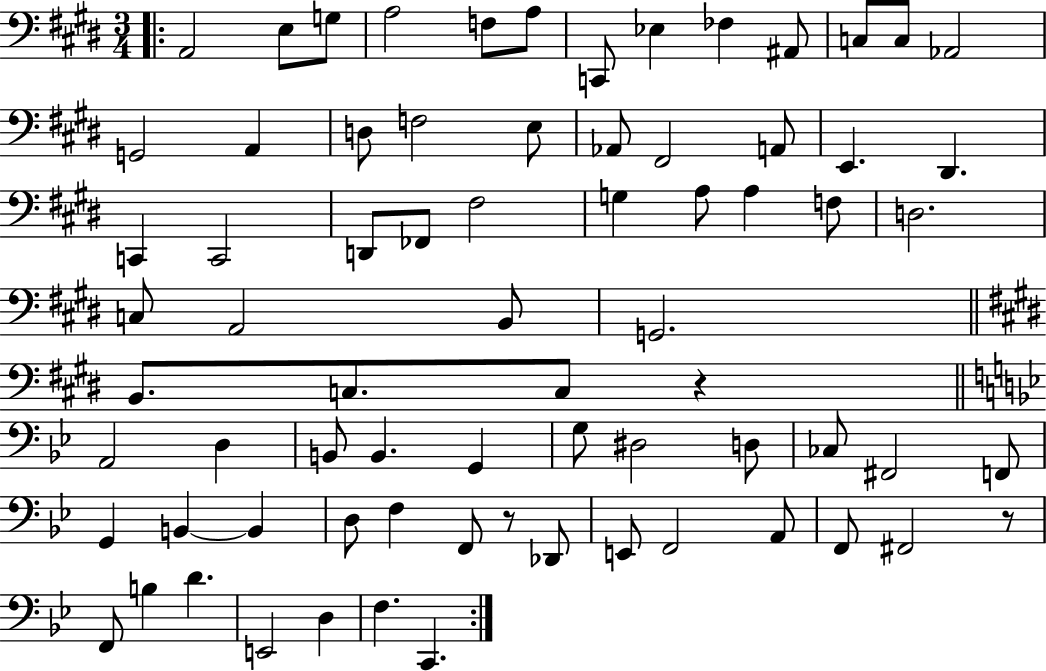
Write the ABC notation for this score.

X:1
T:
M:3/4
L:1/8
K:E clef=bass
|: A,,4 E, =G, | A,4 =F, A, | =C,, _E,2 _F,2 ^A,, | =C, =C, _A,,4 |
=G,,4 A,,2 | =D, =F,4 E, | _A,, F,,4 =A,, | E,,3 D,,3 |
=C,,2 =C,,4 | =D,, _F,, ^F,4 | =G,2 A, A,2 =F, | =D,6 |
=C, A,,4 B,, | =G,,6 ||
K:E clef=bass
B,,3/2 =C,3/2 =C, z2 ||
K:Gm clef=bass
A,,4 D,2 | =B,, =B,,3 G,,2 | G, ^D,4 =D, | _C, ^F,,4 =F,, |
G,,2 =B,,2- =B,,2 | D, F,2 F,, z _D,, | =E,, F,,4 A,, | F,, ^F,,4 z |
F,, =B,2 D3 | =E,,4 D,2 | F,3 C,,3 :|